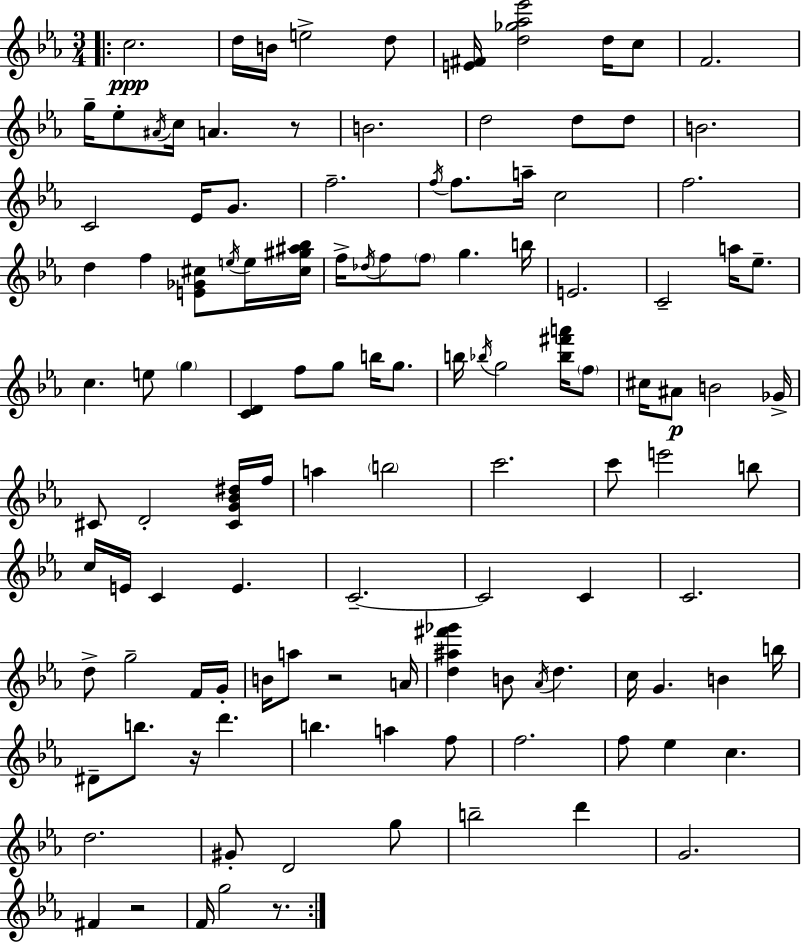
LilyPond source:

{
  \clef treble
  \numericTimeSignature
  \time 3/4
  \key c \minor
  \repeat volta 2 { \bar ".|:" c''2.\ppp | d''16 b'16 e''2-> d''8 | <e' fis'>16 <d'' ges'' aes'' ees'''>2 d''16 c''8 | f'2. | \break g''16-- ees''8-. \acciaccatura { ais'16 } c''16 a'4. r8 | b'2. | d''2 d''8 d''8 | b'2. | \break c'2 ees'16 g'8. | f''2.-- | \acciaccatura { f''16 } f''8. a''16-- c''2 | f''2. | \break d''4 f''4 <e' ges' cis''>8 \acciaccatura { e''16 } e''16 <cis'' gis'' ais'' bes''>16 | f''16-> \acciaccatura { des''16 } f''8 \parenthesize f''8 g''4. b''16 | e'2. | c'2-- a''16 ees''8.-- | \break c''4. e''8 \parenthesize g''4 | <c' d'>4 f''8 g''8 b''16 g''8. | b''16 \acciaccatura { bes''16 } g''2 <bes'' fis''' a'''>16 \parenthesize f''8 | cis''16 ais'8\p b'2 ges'16-> | \break cis'8 d'2-. <cis' g' bes' dis''>16 f''16 | a''4 \parenthesize b''2 | c'''2. | c'''8 e'''2 b''8 | \break c''16 e'16 c'4 e'4. | c'2.--~ | c'2 c'4 | c'2. | \break d''8-> g''2-- f'16 g'16-. | b'16 a''8 r2 a'16 | <d'' ais'' fis''' ges'''>4 b'8 \acciaccatura { aes'16 } d''4. | c''16 g'4. b'4 b''16 | \break dis'8-- b''8. r16 d'''4. | b''4. a''4 f''8 | f''2. | f''8 ees''4 c''4. | \break d''2. | gis'8-. d'2 g''8 | b''2-- d'''4 | g'2. | \break fis'4 r2 | f'16 g''2 r8. | }
}